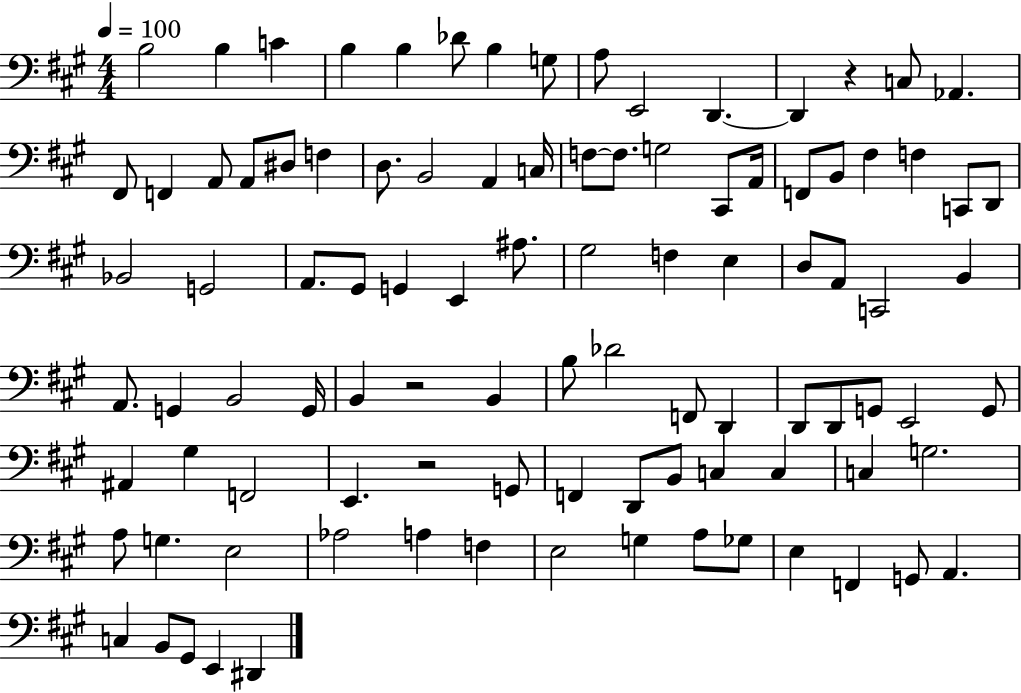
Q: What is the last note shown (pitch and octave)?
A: D#2